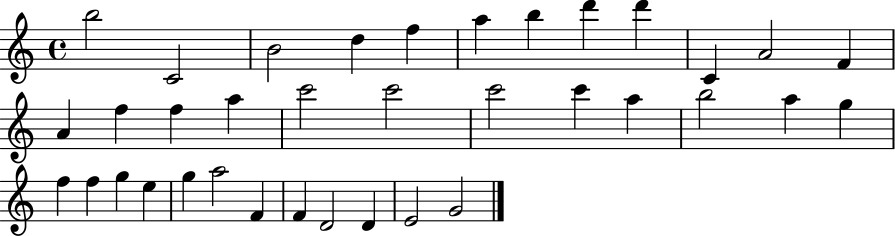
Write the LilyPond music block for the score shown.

{
  \clef treble
  \time 4/4
  \defaultTimeSignature
  \key c \major
  b''2 c'2 | b'2 d''4 f''4 | a''4 b''4 d'''4 d'''4 | c'4 a'2 f'4 | \break a'4 f''4 f''4 a''4 | c'''2 c'''2 | c'''2 c'''4 a''4 | b''2 a''4 g''4 | \break f''4 f''4 g''4 e''4 | g''4 a''2 f'4 | f'4 d'2 d'4 | e'2 g'2 | \break \bar "|."
}